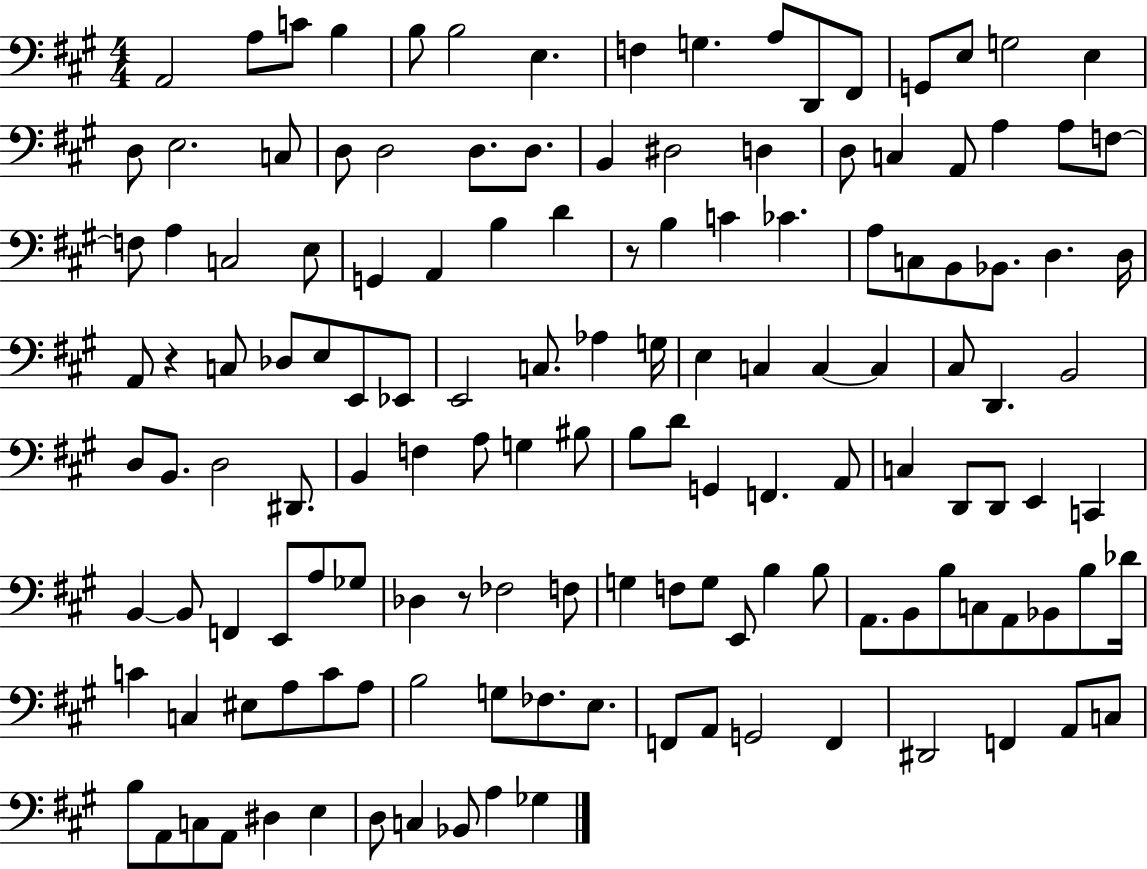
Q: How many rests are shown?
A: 3